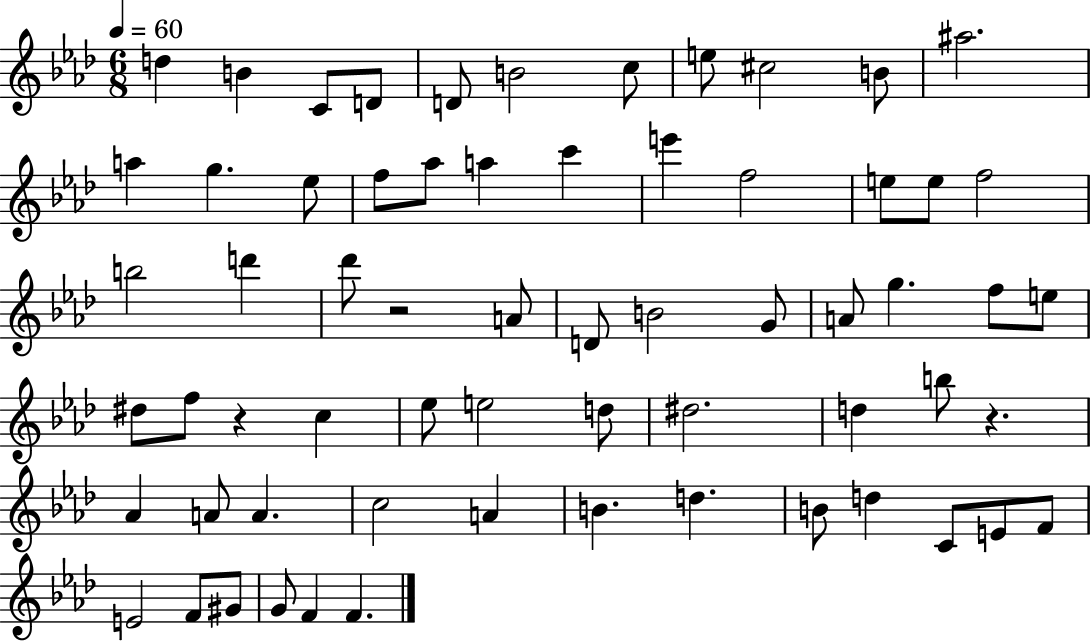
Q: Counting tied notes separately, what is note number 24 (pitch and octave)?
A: B5